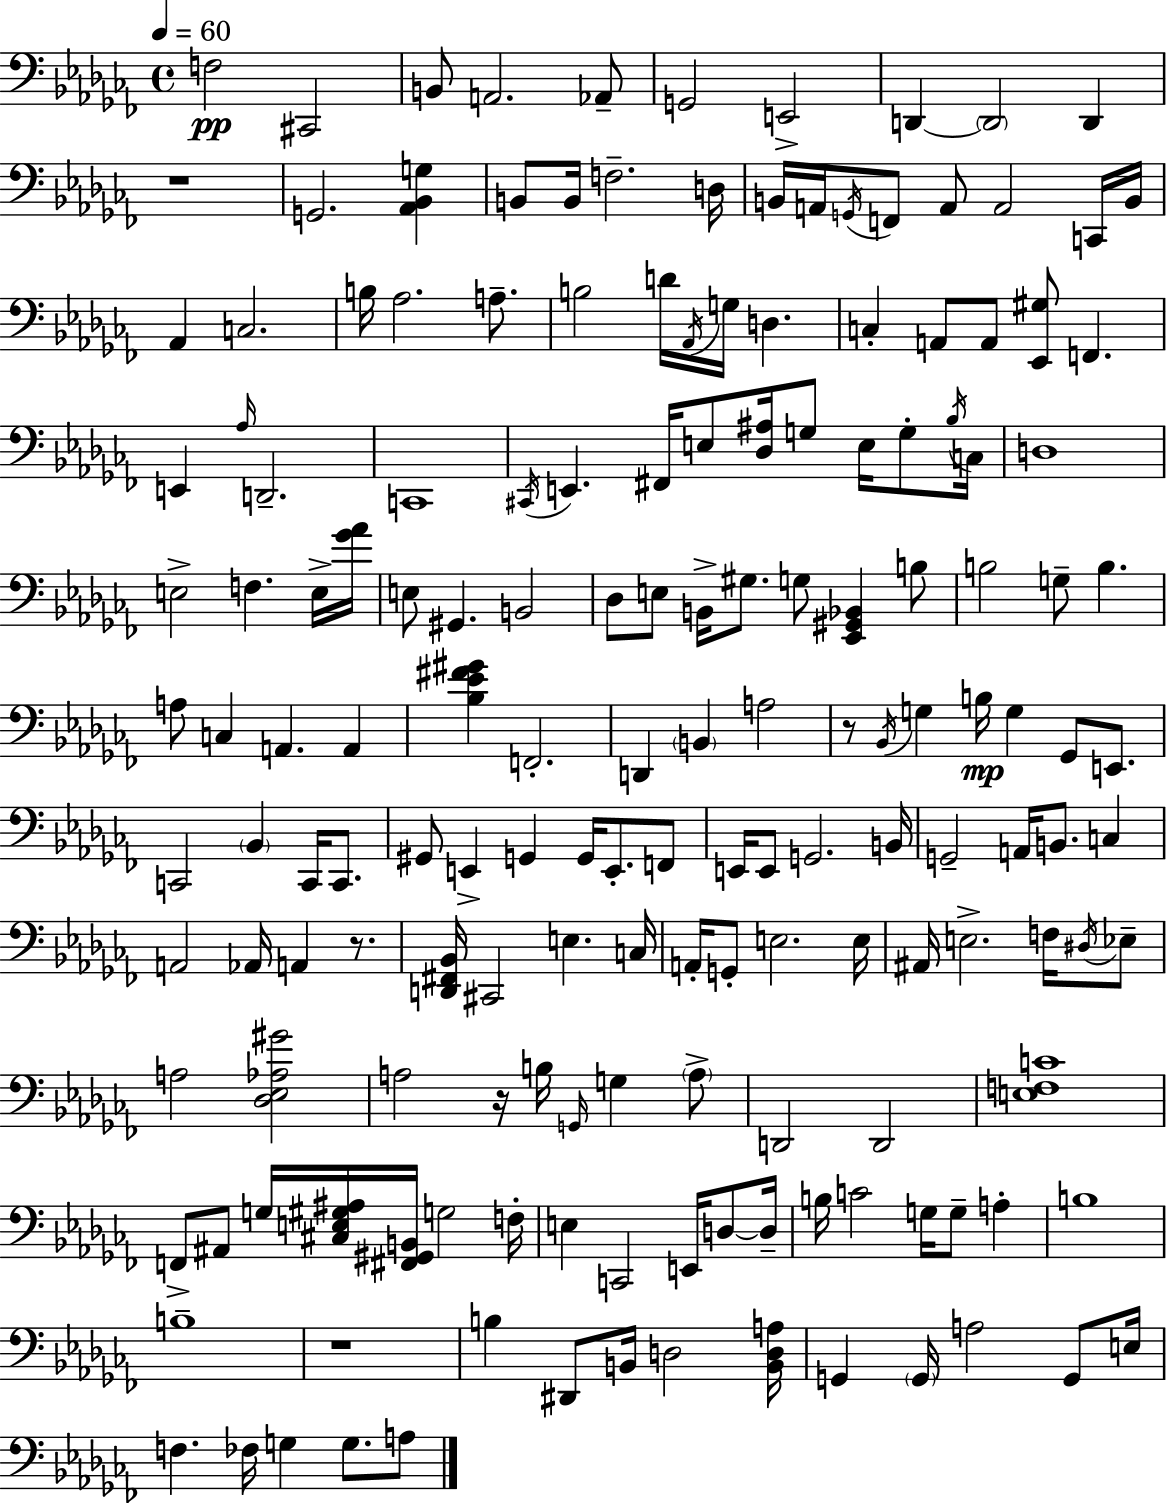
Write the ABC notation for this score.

X:1
T:
M:C
L:1/8
Q:1/4=60
K:Abm clef=bass
!pp!=F,4 ^C,,4 | =B,, =A,,6 !tenuto!_A,, | =G,,4 !accent!=E,,4 | =D,,2- =D,,4 =D,,2 |
z8 | =G,,6 [A,,B,,=G,]2 | =B,, =B,,/2 !tenuto!=F,6 =D,/2 | =B,,/2 =A,,/2 {/=G,,/2} =F,, =A,, =A,,4 =C,,/2 =B,,/2 |
A,,2 =C,6 | =B,/2 A,6 !tenuto!=A,3/2 | =B,4 =D/2 {/A,,/2} =G,/2 =D,3 | .=C,2 =A,, =A,, [E,,^G,] =F,,3 |
=E,,2 {A,/2} !tenuto!=D,,6 | =C,,8 | {/^C,,/2} =E,,3 ^F,,/2 =E, [D,^A,]/2 =G, =E,/2 .=G, {/B,/2} =C,/2 | =D,8 |
!accent!=E,4 =F,3 !accent!=E,/2 [GA]/2 | =E, ^G,,3 =B,,4 | D, =E, !accent!=B,,/2 ^G,3/2 =G, [_E,,^G,,_B,,]2 =B, | =B,4 !tenuto!=G, =B,3 |
=A, =C,2 =A,,3 =A,,2 | [B,E^F^G]2 .=F,,6 | =D,,2 =B,,2 =A,4 | z {/B,,/2} =G,2 !mp!=B,/2 =G,2 _G,, =E,,3/2 |
=C,,4 B,,2 =C,,/2 =C,,3/2 | ^G,, !accent!=E,,2 =G,,2 =G,,/2 .=E,,3/2 =F,, | =E,,/2 =E,, =G,,6 =B,,/2 | !tenuto!=G,,4 =A,,/2 =B,,3/2 =C,2 |
=A,,4 _A,,/2 =A,,2 z3/2 | [=D,,^F,,B,,]/2 ^C,,4 =E,3 =C,/2 | .=A,,/2 .=G,, =E,6 =E,/2 | ^A,,/2 !accent!=E,6 =F,/2 {/^D,/2} !tenuto!_E, |
=A,4 [D,E,_A,^G]4 | =A,4 z/2 =B,/2 {=G,,/2} =G,2 !accent!=A, | =D,,4 =D,,4 | [=E,=F,=C]8 |
!accent!=F,, ^A,, =G,/2 [^C,=E,^G,^A,]/2 [^F,,^G,,=B,,]/2 =G,4 .=F,/2 | =E,2 =C,,4 =E,,/2 =D,- !tenuto!=D,/2 | =B,/2 =C4 =G,/2 !tenuto!=G, .=A,2 | =B,8 |
!tenuto!=B,8 | z8 | =B,2 ^D,, =B,,/2 =D,4 [=B,,=D,=A,]/2 | =G,,2 =G,,/2 =A,4 =G,, =E,/2 |
=F,3 _F,/2 =G,2 =G,3/2 =A, |]